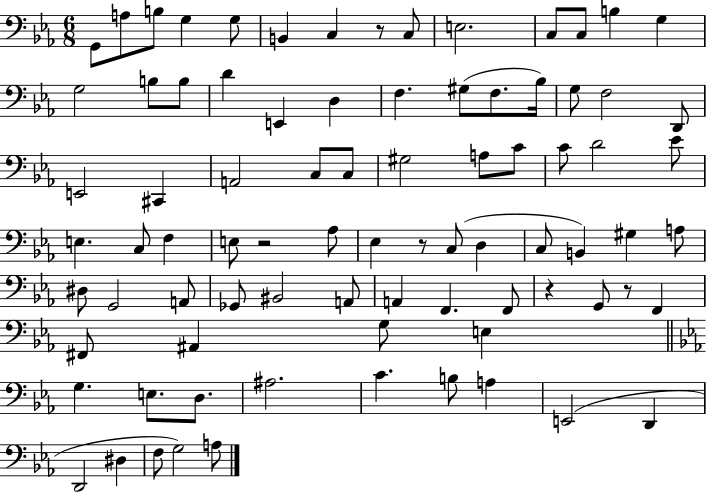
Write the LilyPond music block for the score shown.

{
  \clef bass
  \numericTimeSignature
  \time 6/8
  \key ees \major
  g,8 a8 b8 g4 g8 | b,4 c4 r8 c8 | e2. | c8 c8 b4 g4 | \break g2 b8 b8 | d'4 e,4 d4 | f4. gis8( f8. bes16) | g8 f2 d,8 | \break e,2 cis,4 | a,2 c8 c8 | gis2 a8 c'8 | c'8 d'2 ees'8 | \break e4. c8 f4 | e8 r2 aes8 | ees4 r8 c8( d4 | c8 b,4) gis4 a8 | \break dis8 g,2 a,8 | ges,8 bis,2 a,8 | a,4 f,4. f,8 | r4 g,8 r8 f,4 | \break fis,8 ais,4 g8 e4 | \bar "||" \break \key ees \major g4. e8. d8. | ais2. | c'4. b8 a4 | e,2( d,4 | \break d,2 dis4 | f8 g2) a8 | \bar "|."
}